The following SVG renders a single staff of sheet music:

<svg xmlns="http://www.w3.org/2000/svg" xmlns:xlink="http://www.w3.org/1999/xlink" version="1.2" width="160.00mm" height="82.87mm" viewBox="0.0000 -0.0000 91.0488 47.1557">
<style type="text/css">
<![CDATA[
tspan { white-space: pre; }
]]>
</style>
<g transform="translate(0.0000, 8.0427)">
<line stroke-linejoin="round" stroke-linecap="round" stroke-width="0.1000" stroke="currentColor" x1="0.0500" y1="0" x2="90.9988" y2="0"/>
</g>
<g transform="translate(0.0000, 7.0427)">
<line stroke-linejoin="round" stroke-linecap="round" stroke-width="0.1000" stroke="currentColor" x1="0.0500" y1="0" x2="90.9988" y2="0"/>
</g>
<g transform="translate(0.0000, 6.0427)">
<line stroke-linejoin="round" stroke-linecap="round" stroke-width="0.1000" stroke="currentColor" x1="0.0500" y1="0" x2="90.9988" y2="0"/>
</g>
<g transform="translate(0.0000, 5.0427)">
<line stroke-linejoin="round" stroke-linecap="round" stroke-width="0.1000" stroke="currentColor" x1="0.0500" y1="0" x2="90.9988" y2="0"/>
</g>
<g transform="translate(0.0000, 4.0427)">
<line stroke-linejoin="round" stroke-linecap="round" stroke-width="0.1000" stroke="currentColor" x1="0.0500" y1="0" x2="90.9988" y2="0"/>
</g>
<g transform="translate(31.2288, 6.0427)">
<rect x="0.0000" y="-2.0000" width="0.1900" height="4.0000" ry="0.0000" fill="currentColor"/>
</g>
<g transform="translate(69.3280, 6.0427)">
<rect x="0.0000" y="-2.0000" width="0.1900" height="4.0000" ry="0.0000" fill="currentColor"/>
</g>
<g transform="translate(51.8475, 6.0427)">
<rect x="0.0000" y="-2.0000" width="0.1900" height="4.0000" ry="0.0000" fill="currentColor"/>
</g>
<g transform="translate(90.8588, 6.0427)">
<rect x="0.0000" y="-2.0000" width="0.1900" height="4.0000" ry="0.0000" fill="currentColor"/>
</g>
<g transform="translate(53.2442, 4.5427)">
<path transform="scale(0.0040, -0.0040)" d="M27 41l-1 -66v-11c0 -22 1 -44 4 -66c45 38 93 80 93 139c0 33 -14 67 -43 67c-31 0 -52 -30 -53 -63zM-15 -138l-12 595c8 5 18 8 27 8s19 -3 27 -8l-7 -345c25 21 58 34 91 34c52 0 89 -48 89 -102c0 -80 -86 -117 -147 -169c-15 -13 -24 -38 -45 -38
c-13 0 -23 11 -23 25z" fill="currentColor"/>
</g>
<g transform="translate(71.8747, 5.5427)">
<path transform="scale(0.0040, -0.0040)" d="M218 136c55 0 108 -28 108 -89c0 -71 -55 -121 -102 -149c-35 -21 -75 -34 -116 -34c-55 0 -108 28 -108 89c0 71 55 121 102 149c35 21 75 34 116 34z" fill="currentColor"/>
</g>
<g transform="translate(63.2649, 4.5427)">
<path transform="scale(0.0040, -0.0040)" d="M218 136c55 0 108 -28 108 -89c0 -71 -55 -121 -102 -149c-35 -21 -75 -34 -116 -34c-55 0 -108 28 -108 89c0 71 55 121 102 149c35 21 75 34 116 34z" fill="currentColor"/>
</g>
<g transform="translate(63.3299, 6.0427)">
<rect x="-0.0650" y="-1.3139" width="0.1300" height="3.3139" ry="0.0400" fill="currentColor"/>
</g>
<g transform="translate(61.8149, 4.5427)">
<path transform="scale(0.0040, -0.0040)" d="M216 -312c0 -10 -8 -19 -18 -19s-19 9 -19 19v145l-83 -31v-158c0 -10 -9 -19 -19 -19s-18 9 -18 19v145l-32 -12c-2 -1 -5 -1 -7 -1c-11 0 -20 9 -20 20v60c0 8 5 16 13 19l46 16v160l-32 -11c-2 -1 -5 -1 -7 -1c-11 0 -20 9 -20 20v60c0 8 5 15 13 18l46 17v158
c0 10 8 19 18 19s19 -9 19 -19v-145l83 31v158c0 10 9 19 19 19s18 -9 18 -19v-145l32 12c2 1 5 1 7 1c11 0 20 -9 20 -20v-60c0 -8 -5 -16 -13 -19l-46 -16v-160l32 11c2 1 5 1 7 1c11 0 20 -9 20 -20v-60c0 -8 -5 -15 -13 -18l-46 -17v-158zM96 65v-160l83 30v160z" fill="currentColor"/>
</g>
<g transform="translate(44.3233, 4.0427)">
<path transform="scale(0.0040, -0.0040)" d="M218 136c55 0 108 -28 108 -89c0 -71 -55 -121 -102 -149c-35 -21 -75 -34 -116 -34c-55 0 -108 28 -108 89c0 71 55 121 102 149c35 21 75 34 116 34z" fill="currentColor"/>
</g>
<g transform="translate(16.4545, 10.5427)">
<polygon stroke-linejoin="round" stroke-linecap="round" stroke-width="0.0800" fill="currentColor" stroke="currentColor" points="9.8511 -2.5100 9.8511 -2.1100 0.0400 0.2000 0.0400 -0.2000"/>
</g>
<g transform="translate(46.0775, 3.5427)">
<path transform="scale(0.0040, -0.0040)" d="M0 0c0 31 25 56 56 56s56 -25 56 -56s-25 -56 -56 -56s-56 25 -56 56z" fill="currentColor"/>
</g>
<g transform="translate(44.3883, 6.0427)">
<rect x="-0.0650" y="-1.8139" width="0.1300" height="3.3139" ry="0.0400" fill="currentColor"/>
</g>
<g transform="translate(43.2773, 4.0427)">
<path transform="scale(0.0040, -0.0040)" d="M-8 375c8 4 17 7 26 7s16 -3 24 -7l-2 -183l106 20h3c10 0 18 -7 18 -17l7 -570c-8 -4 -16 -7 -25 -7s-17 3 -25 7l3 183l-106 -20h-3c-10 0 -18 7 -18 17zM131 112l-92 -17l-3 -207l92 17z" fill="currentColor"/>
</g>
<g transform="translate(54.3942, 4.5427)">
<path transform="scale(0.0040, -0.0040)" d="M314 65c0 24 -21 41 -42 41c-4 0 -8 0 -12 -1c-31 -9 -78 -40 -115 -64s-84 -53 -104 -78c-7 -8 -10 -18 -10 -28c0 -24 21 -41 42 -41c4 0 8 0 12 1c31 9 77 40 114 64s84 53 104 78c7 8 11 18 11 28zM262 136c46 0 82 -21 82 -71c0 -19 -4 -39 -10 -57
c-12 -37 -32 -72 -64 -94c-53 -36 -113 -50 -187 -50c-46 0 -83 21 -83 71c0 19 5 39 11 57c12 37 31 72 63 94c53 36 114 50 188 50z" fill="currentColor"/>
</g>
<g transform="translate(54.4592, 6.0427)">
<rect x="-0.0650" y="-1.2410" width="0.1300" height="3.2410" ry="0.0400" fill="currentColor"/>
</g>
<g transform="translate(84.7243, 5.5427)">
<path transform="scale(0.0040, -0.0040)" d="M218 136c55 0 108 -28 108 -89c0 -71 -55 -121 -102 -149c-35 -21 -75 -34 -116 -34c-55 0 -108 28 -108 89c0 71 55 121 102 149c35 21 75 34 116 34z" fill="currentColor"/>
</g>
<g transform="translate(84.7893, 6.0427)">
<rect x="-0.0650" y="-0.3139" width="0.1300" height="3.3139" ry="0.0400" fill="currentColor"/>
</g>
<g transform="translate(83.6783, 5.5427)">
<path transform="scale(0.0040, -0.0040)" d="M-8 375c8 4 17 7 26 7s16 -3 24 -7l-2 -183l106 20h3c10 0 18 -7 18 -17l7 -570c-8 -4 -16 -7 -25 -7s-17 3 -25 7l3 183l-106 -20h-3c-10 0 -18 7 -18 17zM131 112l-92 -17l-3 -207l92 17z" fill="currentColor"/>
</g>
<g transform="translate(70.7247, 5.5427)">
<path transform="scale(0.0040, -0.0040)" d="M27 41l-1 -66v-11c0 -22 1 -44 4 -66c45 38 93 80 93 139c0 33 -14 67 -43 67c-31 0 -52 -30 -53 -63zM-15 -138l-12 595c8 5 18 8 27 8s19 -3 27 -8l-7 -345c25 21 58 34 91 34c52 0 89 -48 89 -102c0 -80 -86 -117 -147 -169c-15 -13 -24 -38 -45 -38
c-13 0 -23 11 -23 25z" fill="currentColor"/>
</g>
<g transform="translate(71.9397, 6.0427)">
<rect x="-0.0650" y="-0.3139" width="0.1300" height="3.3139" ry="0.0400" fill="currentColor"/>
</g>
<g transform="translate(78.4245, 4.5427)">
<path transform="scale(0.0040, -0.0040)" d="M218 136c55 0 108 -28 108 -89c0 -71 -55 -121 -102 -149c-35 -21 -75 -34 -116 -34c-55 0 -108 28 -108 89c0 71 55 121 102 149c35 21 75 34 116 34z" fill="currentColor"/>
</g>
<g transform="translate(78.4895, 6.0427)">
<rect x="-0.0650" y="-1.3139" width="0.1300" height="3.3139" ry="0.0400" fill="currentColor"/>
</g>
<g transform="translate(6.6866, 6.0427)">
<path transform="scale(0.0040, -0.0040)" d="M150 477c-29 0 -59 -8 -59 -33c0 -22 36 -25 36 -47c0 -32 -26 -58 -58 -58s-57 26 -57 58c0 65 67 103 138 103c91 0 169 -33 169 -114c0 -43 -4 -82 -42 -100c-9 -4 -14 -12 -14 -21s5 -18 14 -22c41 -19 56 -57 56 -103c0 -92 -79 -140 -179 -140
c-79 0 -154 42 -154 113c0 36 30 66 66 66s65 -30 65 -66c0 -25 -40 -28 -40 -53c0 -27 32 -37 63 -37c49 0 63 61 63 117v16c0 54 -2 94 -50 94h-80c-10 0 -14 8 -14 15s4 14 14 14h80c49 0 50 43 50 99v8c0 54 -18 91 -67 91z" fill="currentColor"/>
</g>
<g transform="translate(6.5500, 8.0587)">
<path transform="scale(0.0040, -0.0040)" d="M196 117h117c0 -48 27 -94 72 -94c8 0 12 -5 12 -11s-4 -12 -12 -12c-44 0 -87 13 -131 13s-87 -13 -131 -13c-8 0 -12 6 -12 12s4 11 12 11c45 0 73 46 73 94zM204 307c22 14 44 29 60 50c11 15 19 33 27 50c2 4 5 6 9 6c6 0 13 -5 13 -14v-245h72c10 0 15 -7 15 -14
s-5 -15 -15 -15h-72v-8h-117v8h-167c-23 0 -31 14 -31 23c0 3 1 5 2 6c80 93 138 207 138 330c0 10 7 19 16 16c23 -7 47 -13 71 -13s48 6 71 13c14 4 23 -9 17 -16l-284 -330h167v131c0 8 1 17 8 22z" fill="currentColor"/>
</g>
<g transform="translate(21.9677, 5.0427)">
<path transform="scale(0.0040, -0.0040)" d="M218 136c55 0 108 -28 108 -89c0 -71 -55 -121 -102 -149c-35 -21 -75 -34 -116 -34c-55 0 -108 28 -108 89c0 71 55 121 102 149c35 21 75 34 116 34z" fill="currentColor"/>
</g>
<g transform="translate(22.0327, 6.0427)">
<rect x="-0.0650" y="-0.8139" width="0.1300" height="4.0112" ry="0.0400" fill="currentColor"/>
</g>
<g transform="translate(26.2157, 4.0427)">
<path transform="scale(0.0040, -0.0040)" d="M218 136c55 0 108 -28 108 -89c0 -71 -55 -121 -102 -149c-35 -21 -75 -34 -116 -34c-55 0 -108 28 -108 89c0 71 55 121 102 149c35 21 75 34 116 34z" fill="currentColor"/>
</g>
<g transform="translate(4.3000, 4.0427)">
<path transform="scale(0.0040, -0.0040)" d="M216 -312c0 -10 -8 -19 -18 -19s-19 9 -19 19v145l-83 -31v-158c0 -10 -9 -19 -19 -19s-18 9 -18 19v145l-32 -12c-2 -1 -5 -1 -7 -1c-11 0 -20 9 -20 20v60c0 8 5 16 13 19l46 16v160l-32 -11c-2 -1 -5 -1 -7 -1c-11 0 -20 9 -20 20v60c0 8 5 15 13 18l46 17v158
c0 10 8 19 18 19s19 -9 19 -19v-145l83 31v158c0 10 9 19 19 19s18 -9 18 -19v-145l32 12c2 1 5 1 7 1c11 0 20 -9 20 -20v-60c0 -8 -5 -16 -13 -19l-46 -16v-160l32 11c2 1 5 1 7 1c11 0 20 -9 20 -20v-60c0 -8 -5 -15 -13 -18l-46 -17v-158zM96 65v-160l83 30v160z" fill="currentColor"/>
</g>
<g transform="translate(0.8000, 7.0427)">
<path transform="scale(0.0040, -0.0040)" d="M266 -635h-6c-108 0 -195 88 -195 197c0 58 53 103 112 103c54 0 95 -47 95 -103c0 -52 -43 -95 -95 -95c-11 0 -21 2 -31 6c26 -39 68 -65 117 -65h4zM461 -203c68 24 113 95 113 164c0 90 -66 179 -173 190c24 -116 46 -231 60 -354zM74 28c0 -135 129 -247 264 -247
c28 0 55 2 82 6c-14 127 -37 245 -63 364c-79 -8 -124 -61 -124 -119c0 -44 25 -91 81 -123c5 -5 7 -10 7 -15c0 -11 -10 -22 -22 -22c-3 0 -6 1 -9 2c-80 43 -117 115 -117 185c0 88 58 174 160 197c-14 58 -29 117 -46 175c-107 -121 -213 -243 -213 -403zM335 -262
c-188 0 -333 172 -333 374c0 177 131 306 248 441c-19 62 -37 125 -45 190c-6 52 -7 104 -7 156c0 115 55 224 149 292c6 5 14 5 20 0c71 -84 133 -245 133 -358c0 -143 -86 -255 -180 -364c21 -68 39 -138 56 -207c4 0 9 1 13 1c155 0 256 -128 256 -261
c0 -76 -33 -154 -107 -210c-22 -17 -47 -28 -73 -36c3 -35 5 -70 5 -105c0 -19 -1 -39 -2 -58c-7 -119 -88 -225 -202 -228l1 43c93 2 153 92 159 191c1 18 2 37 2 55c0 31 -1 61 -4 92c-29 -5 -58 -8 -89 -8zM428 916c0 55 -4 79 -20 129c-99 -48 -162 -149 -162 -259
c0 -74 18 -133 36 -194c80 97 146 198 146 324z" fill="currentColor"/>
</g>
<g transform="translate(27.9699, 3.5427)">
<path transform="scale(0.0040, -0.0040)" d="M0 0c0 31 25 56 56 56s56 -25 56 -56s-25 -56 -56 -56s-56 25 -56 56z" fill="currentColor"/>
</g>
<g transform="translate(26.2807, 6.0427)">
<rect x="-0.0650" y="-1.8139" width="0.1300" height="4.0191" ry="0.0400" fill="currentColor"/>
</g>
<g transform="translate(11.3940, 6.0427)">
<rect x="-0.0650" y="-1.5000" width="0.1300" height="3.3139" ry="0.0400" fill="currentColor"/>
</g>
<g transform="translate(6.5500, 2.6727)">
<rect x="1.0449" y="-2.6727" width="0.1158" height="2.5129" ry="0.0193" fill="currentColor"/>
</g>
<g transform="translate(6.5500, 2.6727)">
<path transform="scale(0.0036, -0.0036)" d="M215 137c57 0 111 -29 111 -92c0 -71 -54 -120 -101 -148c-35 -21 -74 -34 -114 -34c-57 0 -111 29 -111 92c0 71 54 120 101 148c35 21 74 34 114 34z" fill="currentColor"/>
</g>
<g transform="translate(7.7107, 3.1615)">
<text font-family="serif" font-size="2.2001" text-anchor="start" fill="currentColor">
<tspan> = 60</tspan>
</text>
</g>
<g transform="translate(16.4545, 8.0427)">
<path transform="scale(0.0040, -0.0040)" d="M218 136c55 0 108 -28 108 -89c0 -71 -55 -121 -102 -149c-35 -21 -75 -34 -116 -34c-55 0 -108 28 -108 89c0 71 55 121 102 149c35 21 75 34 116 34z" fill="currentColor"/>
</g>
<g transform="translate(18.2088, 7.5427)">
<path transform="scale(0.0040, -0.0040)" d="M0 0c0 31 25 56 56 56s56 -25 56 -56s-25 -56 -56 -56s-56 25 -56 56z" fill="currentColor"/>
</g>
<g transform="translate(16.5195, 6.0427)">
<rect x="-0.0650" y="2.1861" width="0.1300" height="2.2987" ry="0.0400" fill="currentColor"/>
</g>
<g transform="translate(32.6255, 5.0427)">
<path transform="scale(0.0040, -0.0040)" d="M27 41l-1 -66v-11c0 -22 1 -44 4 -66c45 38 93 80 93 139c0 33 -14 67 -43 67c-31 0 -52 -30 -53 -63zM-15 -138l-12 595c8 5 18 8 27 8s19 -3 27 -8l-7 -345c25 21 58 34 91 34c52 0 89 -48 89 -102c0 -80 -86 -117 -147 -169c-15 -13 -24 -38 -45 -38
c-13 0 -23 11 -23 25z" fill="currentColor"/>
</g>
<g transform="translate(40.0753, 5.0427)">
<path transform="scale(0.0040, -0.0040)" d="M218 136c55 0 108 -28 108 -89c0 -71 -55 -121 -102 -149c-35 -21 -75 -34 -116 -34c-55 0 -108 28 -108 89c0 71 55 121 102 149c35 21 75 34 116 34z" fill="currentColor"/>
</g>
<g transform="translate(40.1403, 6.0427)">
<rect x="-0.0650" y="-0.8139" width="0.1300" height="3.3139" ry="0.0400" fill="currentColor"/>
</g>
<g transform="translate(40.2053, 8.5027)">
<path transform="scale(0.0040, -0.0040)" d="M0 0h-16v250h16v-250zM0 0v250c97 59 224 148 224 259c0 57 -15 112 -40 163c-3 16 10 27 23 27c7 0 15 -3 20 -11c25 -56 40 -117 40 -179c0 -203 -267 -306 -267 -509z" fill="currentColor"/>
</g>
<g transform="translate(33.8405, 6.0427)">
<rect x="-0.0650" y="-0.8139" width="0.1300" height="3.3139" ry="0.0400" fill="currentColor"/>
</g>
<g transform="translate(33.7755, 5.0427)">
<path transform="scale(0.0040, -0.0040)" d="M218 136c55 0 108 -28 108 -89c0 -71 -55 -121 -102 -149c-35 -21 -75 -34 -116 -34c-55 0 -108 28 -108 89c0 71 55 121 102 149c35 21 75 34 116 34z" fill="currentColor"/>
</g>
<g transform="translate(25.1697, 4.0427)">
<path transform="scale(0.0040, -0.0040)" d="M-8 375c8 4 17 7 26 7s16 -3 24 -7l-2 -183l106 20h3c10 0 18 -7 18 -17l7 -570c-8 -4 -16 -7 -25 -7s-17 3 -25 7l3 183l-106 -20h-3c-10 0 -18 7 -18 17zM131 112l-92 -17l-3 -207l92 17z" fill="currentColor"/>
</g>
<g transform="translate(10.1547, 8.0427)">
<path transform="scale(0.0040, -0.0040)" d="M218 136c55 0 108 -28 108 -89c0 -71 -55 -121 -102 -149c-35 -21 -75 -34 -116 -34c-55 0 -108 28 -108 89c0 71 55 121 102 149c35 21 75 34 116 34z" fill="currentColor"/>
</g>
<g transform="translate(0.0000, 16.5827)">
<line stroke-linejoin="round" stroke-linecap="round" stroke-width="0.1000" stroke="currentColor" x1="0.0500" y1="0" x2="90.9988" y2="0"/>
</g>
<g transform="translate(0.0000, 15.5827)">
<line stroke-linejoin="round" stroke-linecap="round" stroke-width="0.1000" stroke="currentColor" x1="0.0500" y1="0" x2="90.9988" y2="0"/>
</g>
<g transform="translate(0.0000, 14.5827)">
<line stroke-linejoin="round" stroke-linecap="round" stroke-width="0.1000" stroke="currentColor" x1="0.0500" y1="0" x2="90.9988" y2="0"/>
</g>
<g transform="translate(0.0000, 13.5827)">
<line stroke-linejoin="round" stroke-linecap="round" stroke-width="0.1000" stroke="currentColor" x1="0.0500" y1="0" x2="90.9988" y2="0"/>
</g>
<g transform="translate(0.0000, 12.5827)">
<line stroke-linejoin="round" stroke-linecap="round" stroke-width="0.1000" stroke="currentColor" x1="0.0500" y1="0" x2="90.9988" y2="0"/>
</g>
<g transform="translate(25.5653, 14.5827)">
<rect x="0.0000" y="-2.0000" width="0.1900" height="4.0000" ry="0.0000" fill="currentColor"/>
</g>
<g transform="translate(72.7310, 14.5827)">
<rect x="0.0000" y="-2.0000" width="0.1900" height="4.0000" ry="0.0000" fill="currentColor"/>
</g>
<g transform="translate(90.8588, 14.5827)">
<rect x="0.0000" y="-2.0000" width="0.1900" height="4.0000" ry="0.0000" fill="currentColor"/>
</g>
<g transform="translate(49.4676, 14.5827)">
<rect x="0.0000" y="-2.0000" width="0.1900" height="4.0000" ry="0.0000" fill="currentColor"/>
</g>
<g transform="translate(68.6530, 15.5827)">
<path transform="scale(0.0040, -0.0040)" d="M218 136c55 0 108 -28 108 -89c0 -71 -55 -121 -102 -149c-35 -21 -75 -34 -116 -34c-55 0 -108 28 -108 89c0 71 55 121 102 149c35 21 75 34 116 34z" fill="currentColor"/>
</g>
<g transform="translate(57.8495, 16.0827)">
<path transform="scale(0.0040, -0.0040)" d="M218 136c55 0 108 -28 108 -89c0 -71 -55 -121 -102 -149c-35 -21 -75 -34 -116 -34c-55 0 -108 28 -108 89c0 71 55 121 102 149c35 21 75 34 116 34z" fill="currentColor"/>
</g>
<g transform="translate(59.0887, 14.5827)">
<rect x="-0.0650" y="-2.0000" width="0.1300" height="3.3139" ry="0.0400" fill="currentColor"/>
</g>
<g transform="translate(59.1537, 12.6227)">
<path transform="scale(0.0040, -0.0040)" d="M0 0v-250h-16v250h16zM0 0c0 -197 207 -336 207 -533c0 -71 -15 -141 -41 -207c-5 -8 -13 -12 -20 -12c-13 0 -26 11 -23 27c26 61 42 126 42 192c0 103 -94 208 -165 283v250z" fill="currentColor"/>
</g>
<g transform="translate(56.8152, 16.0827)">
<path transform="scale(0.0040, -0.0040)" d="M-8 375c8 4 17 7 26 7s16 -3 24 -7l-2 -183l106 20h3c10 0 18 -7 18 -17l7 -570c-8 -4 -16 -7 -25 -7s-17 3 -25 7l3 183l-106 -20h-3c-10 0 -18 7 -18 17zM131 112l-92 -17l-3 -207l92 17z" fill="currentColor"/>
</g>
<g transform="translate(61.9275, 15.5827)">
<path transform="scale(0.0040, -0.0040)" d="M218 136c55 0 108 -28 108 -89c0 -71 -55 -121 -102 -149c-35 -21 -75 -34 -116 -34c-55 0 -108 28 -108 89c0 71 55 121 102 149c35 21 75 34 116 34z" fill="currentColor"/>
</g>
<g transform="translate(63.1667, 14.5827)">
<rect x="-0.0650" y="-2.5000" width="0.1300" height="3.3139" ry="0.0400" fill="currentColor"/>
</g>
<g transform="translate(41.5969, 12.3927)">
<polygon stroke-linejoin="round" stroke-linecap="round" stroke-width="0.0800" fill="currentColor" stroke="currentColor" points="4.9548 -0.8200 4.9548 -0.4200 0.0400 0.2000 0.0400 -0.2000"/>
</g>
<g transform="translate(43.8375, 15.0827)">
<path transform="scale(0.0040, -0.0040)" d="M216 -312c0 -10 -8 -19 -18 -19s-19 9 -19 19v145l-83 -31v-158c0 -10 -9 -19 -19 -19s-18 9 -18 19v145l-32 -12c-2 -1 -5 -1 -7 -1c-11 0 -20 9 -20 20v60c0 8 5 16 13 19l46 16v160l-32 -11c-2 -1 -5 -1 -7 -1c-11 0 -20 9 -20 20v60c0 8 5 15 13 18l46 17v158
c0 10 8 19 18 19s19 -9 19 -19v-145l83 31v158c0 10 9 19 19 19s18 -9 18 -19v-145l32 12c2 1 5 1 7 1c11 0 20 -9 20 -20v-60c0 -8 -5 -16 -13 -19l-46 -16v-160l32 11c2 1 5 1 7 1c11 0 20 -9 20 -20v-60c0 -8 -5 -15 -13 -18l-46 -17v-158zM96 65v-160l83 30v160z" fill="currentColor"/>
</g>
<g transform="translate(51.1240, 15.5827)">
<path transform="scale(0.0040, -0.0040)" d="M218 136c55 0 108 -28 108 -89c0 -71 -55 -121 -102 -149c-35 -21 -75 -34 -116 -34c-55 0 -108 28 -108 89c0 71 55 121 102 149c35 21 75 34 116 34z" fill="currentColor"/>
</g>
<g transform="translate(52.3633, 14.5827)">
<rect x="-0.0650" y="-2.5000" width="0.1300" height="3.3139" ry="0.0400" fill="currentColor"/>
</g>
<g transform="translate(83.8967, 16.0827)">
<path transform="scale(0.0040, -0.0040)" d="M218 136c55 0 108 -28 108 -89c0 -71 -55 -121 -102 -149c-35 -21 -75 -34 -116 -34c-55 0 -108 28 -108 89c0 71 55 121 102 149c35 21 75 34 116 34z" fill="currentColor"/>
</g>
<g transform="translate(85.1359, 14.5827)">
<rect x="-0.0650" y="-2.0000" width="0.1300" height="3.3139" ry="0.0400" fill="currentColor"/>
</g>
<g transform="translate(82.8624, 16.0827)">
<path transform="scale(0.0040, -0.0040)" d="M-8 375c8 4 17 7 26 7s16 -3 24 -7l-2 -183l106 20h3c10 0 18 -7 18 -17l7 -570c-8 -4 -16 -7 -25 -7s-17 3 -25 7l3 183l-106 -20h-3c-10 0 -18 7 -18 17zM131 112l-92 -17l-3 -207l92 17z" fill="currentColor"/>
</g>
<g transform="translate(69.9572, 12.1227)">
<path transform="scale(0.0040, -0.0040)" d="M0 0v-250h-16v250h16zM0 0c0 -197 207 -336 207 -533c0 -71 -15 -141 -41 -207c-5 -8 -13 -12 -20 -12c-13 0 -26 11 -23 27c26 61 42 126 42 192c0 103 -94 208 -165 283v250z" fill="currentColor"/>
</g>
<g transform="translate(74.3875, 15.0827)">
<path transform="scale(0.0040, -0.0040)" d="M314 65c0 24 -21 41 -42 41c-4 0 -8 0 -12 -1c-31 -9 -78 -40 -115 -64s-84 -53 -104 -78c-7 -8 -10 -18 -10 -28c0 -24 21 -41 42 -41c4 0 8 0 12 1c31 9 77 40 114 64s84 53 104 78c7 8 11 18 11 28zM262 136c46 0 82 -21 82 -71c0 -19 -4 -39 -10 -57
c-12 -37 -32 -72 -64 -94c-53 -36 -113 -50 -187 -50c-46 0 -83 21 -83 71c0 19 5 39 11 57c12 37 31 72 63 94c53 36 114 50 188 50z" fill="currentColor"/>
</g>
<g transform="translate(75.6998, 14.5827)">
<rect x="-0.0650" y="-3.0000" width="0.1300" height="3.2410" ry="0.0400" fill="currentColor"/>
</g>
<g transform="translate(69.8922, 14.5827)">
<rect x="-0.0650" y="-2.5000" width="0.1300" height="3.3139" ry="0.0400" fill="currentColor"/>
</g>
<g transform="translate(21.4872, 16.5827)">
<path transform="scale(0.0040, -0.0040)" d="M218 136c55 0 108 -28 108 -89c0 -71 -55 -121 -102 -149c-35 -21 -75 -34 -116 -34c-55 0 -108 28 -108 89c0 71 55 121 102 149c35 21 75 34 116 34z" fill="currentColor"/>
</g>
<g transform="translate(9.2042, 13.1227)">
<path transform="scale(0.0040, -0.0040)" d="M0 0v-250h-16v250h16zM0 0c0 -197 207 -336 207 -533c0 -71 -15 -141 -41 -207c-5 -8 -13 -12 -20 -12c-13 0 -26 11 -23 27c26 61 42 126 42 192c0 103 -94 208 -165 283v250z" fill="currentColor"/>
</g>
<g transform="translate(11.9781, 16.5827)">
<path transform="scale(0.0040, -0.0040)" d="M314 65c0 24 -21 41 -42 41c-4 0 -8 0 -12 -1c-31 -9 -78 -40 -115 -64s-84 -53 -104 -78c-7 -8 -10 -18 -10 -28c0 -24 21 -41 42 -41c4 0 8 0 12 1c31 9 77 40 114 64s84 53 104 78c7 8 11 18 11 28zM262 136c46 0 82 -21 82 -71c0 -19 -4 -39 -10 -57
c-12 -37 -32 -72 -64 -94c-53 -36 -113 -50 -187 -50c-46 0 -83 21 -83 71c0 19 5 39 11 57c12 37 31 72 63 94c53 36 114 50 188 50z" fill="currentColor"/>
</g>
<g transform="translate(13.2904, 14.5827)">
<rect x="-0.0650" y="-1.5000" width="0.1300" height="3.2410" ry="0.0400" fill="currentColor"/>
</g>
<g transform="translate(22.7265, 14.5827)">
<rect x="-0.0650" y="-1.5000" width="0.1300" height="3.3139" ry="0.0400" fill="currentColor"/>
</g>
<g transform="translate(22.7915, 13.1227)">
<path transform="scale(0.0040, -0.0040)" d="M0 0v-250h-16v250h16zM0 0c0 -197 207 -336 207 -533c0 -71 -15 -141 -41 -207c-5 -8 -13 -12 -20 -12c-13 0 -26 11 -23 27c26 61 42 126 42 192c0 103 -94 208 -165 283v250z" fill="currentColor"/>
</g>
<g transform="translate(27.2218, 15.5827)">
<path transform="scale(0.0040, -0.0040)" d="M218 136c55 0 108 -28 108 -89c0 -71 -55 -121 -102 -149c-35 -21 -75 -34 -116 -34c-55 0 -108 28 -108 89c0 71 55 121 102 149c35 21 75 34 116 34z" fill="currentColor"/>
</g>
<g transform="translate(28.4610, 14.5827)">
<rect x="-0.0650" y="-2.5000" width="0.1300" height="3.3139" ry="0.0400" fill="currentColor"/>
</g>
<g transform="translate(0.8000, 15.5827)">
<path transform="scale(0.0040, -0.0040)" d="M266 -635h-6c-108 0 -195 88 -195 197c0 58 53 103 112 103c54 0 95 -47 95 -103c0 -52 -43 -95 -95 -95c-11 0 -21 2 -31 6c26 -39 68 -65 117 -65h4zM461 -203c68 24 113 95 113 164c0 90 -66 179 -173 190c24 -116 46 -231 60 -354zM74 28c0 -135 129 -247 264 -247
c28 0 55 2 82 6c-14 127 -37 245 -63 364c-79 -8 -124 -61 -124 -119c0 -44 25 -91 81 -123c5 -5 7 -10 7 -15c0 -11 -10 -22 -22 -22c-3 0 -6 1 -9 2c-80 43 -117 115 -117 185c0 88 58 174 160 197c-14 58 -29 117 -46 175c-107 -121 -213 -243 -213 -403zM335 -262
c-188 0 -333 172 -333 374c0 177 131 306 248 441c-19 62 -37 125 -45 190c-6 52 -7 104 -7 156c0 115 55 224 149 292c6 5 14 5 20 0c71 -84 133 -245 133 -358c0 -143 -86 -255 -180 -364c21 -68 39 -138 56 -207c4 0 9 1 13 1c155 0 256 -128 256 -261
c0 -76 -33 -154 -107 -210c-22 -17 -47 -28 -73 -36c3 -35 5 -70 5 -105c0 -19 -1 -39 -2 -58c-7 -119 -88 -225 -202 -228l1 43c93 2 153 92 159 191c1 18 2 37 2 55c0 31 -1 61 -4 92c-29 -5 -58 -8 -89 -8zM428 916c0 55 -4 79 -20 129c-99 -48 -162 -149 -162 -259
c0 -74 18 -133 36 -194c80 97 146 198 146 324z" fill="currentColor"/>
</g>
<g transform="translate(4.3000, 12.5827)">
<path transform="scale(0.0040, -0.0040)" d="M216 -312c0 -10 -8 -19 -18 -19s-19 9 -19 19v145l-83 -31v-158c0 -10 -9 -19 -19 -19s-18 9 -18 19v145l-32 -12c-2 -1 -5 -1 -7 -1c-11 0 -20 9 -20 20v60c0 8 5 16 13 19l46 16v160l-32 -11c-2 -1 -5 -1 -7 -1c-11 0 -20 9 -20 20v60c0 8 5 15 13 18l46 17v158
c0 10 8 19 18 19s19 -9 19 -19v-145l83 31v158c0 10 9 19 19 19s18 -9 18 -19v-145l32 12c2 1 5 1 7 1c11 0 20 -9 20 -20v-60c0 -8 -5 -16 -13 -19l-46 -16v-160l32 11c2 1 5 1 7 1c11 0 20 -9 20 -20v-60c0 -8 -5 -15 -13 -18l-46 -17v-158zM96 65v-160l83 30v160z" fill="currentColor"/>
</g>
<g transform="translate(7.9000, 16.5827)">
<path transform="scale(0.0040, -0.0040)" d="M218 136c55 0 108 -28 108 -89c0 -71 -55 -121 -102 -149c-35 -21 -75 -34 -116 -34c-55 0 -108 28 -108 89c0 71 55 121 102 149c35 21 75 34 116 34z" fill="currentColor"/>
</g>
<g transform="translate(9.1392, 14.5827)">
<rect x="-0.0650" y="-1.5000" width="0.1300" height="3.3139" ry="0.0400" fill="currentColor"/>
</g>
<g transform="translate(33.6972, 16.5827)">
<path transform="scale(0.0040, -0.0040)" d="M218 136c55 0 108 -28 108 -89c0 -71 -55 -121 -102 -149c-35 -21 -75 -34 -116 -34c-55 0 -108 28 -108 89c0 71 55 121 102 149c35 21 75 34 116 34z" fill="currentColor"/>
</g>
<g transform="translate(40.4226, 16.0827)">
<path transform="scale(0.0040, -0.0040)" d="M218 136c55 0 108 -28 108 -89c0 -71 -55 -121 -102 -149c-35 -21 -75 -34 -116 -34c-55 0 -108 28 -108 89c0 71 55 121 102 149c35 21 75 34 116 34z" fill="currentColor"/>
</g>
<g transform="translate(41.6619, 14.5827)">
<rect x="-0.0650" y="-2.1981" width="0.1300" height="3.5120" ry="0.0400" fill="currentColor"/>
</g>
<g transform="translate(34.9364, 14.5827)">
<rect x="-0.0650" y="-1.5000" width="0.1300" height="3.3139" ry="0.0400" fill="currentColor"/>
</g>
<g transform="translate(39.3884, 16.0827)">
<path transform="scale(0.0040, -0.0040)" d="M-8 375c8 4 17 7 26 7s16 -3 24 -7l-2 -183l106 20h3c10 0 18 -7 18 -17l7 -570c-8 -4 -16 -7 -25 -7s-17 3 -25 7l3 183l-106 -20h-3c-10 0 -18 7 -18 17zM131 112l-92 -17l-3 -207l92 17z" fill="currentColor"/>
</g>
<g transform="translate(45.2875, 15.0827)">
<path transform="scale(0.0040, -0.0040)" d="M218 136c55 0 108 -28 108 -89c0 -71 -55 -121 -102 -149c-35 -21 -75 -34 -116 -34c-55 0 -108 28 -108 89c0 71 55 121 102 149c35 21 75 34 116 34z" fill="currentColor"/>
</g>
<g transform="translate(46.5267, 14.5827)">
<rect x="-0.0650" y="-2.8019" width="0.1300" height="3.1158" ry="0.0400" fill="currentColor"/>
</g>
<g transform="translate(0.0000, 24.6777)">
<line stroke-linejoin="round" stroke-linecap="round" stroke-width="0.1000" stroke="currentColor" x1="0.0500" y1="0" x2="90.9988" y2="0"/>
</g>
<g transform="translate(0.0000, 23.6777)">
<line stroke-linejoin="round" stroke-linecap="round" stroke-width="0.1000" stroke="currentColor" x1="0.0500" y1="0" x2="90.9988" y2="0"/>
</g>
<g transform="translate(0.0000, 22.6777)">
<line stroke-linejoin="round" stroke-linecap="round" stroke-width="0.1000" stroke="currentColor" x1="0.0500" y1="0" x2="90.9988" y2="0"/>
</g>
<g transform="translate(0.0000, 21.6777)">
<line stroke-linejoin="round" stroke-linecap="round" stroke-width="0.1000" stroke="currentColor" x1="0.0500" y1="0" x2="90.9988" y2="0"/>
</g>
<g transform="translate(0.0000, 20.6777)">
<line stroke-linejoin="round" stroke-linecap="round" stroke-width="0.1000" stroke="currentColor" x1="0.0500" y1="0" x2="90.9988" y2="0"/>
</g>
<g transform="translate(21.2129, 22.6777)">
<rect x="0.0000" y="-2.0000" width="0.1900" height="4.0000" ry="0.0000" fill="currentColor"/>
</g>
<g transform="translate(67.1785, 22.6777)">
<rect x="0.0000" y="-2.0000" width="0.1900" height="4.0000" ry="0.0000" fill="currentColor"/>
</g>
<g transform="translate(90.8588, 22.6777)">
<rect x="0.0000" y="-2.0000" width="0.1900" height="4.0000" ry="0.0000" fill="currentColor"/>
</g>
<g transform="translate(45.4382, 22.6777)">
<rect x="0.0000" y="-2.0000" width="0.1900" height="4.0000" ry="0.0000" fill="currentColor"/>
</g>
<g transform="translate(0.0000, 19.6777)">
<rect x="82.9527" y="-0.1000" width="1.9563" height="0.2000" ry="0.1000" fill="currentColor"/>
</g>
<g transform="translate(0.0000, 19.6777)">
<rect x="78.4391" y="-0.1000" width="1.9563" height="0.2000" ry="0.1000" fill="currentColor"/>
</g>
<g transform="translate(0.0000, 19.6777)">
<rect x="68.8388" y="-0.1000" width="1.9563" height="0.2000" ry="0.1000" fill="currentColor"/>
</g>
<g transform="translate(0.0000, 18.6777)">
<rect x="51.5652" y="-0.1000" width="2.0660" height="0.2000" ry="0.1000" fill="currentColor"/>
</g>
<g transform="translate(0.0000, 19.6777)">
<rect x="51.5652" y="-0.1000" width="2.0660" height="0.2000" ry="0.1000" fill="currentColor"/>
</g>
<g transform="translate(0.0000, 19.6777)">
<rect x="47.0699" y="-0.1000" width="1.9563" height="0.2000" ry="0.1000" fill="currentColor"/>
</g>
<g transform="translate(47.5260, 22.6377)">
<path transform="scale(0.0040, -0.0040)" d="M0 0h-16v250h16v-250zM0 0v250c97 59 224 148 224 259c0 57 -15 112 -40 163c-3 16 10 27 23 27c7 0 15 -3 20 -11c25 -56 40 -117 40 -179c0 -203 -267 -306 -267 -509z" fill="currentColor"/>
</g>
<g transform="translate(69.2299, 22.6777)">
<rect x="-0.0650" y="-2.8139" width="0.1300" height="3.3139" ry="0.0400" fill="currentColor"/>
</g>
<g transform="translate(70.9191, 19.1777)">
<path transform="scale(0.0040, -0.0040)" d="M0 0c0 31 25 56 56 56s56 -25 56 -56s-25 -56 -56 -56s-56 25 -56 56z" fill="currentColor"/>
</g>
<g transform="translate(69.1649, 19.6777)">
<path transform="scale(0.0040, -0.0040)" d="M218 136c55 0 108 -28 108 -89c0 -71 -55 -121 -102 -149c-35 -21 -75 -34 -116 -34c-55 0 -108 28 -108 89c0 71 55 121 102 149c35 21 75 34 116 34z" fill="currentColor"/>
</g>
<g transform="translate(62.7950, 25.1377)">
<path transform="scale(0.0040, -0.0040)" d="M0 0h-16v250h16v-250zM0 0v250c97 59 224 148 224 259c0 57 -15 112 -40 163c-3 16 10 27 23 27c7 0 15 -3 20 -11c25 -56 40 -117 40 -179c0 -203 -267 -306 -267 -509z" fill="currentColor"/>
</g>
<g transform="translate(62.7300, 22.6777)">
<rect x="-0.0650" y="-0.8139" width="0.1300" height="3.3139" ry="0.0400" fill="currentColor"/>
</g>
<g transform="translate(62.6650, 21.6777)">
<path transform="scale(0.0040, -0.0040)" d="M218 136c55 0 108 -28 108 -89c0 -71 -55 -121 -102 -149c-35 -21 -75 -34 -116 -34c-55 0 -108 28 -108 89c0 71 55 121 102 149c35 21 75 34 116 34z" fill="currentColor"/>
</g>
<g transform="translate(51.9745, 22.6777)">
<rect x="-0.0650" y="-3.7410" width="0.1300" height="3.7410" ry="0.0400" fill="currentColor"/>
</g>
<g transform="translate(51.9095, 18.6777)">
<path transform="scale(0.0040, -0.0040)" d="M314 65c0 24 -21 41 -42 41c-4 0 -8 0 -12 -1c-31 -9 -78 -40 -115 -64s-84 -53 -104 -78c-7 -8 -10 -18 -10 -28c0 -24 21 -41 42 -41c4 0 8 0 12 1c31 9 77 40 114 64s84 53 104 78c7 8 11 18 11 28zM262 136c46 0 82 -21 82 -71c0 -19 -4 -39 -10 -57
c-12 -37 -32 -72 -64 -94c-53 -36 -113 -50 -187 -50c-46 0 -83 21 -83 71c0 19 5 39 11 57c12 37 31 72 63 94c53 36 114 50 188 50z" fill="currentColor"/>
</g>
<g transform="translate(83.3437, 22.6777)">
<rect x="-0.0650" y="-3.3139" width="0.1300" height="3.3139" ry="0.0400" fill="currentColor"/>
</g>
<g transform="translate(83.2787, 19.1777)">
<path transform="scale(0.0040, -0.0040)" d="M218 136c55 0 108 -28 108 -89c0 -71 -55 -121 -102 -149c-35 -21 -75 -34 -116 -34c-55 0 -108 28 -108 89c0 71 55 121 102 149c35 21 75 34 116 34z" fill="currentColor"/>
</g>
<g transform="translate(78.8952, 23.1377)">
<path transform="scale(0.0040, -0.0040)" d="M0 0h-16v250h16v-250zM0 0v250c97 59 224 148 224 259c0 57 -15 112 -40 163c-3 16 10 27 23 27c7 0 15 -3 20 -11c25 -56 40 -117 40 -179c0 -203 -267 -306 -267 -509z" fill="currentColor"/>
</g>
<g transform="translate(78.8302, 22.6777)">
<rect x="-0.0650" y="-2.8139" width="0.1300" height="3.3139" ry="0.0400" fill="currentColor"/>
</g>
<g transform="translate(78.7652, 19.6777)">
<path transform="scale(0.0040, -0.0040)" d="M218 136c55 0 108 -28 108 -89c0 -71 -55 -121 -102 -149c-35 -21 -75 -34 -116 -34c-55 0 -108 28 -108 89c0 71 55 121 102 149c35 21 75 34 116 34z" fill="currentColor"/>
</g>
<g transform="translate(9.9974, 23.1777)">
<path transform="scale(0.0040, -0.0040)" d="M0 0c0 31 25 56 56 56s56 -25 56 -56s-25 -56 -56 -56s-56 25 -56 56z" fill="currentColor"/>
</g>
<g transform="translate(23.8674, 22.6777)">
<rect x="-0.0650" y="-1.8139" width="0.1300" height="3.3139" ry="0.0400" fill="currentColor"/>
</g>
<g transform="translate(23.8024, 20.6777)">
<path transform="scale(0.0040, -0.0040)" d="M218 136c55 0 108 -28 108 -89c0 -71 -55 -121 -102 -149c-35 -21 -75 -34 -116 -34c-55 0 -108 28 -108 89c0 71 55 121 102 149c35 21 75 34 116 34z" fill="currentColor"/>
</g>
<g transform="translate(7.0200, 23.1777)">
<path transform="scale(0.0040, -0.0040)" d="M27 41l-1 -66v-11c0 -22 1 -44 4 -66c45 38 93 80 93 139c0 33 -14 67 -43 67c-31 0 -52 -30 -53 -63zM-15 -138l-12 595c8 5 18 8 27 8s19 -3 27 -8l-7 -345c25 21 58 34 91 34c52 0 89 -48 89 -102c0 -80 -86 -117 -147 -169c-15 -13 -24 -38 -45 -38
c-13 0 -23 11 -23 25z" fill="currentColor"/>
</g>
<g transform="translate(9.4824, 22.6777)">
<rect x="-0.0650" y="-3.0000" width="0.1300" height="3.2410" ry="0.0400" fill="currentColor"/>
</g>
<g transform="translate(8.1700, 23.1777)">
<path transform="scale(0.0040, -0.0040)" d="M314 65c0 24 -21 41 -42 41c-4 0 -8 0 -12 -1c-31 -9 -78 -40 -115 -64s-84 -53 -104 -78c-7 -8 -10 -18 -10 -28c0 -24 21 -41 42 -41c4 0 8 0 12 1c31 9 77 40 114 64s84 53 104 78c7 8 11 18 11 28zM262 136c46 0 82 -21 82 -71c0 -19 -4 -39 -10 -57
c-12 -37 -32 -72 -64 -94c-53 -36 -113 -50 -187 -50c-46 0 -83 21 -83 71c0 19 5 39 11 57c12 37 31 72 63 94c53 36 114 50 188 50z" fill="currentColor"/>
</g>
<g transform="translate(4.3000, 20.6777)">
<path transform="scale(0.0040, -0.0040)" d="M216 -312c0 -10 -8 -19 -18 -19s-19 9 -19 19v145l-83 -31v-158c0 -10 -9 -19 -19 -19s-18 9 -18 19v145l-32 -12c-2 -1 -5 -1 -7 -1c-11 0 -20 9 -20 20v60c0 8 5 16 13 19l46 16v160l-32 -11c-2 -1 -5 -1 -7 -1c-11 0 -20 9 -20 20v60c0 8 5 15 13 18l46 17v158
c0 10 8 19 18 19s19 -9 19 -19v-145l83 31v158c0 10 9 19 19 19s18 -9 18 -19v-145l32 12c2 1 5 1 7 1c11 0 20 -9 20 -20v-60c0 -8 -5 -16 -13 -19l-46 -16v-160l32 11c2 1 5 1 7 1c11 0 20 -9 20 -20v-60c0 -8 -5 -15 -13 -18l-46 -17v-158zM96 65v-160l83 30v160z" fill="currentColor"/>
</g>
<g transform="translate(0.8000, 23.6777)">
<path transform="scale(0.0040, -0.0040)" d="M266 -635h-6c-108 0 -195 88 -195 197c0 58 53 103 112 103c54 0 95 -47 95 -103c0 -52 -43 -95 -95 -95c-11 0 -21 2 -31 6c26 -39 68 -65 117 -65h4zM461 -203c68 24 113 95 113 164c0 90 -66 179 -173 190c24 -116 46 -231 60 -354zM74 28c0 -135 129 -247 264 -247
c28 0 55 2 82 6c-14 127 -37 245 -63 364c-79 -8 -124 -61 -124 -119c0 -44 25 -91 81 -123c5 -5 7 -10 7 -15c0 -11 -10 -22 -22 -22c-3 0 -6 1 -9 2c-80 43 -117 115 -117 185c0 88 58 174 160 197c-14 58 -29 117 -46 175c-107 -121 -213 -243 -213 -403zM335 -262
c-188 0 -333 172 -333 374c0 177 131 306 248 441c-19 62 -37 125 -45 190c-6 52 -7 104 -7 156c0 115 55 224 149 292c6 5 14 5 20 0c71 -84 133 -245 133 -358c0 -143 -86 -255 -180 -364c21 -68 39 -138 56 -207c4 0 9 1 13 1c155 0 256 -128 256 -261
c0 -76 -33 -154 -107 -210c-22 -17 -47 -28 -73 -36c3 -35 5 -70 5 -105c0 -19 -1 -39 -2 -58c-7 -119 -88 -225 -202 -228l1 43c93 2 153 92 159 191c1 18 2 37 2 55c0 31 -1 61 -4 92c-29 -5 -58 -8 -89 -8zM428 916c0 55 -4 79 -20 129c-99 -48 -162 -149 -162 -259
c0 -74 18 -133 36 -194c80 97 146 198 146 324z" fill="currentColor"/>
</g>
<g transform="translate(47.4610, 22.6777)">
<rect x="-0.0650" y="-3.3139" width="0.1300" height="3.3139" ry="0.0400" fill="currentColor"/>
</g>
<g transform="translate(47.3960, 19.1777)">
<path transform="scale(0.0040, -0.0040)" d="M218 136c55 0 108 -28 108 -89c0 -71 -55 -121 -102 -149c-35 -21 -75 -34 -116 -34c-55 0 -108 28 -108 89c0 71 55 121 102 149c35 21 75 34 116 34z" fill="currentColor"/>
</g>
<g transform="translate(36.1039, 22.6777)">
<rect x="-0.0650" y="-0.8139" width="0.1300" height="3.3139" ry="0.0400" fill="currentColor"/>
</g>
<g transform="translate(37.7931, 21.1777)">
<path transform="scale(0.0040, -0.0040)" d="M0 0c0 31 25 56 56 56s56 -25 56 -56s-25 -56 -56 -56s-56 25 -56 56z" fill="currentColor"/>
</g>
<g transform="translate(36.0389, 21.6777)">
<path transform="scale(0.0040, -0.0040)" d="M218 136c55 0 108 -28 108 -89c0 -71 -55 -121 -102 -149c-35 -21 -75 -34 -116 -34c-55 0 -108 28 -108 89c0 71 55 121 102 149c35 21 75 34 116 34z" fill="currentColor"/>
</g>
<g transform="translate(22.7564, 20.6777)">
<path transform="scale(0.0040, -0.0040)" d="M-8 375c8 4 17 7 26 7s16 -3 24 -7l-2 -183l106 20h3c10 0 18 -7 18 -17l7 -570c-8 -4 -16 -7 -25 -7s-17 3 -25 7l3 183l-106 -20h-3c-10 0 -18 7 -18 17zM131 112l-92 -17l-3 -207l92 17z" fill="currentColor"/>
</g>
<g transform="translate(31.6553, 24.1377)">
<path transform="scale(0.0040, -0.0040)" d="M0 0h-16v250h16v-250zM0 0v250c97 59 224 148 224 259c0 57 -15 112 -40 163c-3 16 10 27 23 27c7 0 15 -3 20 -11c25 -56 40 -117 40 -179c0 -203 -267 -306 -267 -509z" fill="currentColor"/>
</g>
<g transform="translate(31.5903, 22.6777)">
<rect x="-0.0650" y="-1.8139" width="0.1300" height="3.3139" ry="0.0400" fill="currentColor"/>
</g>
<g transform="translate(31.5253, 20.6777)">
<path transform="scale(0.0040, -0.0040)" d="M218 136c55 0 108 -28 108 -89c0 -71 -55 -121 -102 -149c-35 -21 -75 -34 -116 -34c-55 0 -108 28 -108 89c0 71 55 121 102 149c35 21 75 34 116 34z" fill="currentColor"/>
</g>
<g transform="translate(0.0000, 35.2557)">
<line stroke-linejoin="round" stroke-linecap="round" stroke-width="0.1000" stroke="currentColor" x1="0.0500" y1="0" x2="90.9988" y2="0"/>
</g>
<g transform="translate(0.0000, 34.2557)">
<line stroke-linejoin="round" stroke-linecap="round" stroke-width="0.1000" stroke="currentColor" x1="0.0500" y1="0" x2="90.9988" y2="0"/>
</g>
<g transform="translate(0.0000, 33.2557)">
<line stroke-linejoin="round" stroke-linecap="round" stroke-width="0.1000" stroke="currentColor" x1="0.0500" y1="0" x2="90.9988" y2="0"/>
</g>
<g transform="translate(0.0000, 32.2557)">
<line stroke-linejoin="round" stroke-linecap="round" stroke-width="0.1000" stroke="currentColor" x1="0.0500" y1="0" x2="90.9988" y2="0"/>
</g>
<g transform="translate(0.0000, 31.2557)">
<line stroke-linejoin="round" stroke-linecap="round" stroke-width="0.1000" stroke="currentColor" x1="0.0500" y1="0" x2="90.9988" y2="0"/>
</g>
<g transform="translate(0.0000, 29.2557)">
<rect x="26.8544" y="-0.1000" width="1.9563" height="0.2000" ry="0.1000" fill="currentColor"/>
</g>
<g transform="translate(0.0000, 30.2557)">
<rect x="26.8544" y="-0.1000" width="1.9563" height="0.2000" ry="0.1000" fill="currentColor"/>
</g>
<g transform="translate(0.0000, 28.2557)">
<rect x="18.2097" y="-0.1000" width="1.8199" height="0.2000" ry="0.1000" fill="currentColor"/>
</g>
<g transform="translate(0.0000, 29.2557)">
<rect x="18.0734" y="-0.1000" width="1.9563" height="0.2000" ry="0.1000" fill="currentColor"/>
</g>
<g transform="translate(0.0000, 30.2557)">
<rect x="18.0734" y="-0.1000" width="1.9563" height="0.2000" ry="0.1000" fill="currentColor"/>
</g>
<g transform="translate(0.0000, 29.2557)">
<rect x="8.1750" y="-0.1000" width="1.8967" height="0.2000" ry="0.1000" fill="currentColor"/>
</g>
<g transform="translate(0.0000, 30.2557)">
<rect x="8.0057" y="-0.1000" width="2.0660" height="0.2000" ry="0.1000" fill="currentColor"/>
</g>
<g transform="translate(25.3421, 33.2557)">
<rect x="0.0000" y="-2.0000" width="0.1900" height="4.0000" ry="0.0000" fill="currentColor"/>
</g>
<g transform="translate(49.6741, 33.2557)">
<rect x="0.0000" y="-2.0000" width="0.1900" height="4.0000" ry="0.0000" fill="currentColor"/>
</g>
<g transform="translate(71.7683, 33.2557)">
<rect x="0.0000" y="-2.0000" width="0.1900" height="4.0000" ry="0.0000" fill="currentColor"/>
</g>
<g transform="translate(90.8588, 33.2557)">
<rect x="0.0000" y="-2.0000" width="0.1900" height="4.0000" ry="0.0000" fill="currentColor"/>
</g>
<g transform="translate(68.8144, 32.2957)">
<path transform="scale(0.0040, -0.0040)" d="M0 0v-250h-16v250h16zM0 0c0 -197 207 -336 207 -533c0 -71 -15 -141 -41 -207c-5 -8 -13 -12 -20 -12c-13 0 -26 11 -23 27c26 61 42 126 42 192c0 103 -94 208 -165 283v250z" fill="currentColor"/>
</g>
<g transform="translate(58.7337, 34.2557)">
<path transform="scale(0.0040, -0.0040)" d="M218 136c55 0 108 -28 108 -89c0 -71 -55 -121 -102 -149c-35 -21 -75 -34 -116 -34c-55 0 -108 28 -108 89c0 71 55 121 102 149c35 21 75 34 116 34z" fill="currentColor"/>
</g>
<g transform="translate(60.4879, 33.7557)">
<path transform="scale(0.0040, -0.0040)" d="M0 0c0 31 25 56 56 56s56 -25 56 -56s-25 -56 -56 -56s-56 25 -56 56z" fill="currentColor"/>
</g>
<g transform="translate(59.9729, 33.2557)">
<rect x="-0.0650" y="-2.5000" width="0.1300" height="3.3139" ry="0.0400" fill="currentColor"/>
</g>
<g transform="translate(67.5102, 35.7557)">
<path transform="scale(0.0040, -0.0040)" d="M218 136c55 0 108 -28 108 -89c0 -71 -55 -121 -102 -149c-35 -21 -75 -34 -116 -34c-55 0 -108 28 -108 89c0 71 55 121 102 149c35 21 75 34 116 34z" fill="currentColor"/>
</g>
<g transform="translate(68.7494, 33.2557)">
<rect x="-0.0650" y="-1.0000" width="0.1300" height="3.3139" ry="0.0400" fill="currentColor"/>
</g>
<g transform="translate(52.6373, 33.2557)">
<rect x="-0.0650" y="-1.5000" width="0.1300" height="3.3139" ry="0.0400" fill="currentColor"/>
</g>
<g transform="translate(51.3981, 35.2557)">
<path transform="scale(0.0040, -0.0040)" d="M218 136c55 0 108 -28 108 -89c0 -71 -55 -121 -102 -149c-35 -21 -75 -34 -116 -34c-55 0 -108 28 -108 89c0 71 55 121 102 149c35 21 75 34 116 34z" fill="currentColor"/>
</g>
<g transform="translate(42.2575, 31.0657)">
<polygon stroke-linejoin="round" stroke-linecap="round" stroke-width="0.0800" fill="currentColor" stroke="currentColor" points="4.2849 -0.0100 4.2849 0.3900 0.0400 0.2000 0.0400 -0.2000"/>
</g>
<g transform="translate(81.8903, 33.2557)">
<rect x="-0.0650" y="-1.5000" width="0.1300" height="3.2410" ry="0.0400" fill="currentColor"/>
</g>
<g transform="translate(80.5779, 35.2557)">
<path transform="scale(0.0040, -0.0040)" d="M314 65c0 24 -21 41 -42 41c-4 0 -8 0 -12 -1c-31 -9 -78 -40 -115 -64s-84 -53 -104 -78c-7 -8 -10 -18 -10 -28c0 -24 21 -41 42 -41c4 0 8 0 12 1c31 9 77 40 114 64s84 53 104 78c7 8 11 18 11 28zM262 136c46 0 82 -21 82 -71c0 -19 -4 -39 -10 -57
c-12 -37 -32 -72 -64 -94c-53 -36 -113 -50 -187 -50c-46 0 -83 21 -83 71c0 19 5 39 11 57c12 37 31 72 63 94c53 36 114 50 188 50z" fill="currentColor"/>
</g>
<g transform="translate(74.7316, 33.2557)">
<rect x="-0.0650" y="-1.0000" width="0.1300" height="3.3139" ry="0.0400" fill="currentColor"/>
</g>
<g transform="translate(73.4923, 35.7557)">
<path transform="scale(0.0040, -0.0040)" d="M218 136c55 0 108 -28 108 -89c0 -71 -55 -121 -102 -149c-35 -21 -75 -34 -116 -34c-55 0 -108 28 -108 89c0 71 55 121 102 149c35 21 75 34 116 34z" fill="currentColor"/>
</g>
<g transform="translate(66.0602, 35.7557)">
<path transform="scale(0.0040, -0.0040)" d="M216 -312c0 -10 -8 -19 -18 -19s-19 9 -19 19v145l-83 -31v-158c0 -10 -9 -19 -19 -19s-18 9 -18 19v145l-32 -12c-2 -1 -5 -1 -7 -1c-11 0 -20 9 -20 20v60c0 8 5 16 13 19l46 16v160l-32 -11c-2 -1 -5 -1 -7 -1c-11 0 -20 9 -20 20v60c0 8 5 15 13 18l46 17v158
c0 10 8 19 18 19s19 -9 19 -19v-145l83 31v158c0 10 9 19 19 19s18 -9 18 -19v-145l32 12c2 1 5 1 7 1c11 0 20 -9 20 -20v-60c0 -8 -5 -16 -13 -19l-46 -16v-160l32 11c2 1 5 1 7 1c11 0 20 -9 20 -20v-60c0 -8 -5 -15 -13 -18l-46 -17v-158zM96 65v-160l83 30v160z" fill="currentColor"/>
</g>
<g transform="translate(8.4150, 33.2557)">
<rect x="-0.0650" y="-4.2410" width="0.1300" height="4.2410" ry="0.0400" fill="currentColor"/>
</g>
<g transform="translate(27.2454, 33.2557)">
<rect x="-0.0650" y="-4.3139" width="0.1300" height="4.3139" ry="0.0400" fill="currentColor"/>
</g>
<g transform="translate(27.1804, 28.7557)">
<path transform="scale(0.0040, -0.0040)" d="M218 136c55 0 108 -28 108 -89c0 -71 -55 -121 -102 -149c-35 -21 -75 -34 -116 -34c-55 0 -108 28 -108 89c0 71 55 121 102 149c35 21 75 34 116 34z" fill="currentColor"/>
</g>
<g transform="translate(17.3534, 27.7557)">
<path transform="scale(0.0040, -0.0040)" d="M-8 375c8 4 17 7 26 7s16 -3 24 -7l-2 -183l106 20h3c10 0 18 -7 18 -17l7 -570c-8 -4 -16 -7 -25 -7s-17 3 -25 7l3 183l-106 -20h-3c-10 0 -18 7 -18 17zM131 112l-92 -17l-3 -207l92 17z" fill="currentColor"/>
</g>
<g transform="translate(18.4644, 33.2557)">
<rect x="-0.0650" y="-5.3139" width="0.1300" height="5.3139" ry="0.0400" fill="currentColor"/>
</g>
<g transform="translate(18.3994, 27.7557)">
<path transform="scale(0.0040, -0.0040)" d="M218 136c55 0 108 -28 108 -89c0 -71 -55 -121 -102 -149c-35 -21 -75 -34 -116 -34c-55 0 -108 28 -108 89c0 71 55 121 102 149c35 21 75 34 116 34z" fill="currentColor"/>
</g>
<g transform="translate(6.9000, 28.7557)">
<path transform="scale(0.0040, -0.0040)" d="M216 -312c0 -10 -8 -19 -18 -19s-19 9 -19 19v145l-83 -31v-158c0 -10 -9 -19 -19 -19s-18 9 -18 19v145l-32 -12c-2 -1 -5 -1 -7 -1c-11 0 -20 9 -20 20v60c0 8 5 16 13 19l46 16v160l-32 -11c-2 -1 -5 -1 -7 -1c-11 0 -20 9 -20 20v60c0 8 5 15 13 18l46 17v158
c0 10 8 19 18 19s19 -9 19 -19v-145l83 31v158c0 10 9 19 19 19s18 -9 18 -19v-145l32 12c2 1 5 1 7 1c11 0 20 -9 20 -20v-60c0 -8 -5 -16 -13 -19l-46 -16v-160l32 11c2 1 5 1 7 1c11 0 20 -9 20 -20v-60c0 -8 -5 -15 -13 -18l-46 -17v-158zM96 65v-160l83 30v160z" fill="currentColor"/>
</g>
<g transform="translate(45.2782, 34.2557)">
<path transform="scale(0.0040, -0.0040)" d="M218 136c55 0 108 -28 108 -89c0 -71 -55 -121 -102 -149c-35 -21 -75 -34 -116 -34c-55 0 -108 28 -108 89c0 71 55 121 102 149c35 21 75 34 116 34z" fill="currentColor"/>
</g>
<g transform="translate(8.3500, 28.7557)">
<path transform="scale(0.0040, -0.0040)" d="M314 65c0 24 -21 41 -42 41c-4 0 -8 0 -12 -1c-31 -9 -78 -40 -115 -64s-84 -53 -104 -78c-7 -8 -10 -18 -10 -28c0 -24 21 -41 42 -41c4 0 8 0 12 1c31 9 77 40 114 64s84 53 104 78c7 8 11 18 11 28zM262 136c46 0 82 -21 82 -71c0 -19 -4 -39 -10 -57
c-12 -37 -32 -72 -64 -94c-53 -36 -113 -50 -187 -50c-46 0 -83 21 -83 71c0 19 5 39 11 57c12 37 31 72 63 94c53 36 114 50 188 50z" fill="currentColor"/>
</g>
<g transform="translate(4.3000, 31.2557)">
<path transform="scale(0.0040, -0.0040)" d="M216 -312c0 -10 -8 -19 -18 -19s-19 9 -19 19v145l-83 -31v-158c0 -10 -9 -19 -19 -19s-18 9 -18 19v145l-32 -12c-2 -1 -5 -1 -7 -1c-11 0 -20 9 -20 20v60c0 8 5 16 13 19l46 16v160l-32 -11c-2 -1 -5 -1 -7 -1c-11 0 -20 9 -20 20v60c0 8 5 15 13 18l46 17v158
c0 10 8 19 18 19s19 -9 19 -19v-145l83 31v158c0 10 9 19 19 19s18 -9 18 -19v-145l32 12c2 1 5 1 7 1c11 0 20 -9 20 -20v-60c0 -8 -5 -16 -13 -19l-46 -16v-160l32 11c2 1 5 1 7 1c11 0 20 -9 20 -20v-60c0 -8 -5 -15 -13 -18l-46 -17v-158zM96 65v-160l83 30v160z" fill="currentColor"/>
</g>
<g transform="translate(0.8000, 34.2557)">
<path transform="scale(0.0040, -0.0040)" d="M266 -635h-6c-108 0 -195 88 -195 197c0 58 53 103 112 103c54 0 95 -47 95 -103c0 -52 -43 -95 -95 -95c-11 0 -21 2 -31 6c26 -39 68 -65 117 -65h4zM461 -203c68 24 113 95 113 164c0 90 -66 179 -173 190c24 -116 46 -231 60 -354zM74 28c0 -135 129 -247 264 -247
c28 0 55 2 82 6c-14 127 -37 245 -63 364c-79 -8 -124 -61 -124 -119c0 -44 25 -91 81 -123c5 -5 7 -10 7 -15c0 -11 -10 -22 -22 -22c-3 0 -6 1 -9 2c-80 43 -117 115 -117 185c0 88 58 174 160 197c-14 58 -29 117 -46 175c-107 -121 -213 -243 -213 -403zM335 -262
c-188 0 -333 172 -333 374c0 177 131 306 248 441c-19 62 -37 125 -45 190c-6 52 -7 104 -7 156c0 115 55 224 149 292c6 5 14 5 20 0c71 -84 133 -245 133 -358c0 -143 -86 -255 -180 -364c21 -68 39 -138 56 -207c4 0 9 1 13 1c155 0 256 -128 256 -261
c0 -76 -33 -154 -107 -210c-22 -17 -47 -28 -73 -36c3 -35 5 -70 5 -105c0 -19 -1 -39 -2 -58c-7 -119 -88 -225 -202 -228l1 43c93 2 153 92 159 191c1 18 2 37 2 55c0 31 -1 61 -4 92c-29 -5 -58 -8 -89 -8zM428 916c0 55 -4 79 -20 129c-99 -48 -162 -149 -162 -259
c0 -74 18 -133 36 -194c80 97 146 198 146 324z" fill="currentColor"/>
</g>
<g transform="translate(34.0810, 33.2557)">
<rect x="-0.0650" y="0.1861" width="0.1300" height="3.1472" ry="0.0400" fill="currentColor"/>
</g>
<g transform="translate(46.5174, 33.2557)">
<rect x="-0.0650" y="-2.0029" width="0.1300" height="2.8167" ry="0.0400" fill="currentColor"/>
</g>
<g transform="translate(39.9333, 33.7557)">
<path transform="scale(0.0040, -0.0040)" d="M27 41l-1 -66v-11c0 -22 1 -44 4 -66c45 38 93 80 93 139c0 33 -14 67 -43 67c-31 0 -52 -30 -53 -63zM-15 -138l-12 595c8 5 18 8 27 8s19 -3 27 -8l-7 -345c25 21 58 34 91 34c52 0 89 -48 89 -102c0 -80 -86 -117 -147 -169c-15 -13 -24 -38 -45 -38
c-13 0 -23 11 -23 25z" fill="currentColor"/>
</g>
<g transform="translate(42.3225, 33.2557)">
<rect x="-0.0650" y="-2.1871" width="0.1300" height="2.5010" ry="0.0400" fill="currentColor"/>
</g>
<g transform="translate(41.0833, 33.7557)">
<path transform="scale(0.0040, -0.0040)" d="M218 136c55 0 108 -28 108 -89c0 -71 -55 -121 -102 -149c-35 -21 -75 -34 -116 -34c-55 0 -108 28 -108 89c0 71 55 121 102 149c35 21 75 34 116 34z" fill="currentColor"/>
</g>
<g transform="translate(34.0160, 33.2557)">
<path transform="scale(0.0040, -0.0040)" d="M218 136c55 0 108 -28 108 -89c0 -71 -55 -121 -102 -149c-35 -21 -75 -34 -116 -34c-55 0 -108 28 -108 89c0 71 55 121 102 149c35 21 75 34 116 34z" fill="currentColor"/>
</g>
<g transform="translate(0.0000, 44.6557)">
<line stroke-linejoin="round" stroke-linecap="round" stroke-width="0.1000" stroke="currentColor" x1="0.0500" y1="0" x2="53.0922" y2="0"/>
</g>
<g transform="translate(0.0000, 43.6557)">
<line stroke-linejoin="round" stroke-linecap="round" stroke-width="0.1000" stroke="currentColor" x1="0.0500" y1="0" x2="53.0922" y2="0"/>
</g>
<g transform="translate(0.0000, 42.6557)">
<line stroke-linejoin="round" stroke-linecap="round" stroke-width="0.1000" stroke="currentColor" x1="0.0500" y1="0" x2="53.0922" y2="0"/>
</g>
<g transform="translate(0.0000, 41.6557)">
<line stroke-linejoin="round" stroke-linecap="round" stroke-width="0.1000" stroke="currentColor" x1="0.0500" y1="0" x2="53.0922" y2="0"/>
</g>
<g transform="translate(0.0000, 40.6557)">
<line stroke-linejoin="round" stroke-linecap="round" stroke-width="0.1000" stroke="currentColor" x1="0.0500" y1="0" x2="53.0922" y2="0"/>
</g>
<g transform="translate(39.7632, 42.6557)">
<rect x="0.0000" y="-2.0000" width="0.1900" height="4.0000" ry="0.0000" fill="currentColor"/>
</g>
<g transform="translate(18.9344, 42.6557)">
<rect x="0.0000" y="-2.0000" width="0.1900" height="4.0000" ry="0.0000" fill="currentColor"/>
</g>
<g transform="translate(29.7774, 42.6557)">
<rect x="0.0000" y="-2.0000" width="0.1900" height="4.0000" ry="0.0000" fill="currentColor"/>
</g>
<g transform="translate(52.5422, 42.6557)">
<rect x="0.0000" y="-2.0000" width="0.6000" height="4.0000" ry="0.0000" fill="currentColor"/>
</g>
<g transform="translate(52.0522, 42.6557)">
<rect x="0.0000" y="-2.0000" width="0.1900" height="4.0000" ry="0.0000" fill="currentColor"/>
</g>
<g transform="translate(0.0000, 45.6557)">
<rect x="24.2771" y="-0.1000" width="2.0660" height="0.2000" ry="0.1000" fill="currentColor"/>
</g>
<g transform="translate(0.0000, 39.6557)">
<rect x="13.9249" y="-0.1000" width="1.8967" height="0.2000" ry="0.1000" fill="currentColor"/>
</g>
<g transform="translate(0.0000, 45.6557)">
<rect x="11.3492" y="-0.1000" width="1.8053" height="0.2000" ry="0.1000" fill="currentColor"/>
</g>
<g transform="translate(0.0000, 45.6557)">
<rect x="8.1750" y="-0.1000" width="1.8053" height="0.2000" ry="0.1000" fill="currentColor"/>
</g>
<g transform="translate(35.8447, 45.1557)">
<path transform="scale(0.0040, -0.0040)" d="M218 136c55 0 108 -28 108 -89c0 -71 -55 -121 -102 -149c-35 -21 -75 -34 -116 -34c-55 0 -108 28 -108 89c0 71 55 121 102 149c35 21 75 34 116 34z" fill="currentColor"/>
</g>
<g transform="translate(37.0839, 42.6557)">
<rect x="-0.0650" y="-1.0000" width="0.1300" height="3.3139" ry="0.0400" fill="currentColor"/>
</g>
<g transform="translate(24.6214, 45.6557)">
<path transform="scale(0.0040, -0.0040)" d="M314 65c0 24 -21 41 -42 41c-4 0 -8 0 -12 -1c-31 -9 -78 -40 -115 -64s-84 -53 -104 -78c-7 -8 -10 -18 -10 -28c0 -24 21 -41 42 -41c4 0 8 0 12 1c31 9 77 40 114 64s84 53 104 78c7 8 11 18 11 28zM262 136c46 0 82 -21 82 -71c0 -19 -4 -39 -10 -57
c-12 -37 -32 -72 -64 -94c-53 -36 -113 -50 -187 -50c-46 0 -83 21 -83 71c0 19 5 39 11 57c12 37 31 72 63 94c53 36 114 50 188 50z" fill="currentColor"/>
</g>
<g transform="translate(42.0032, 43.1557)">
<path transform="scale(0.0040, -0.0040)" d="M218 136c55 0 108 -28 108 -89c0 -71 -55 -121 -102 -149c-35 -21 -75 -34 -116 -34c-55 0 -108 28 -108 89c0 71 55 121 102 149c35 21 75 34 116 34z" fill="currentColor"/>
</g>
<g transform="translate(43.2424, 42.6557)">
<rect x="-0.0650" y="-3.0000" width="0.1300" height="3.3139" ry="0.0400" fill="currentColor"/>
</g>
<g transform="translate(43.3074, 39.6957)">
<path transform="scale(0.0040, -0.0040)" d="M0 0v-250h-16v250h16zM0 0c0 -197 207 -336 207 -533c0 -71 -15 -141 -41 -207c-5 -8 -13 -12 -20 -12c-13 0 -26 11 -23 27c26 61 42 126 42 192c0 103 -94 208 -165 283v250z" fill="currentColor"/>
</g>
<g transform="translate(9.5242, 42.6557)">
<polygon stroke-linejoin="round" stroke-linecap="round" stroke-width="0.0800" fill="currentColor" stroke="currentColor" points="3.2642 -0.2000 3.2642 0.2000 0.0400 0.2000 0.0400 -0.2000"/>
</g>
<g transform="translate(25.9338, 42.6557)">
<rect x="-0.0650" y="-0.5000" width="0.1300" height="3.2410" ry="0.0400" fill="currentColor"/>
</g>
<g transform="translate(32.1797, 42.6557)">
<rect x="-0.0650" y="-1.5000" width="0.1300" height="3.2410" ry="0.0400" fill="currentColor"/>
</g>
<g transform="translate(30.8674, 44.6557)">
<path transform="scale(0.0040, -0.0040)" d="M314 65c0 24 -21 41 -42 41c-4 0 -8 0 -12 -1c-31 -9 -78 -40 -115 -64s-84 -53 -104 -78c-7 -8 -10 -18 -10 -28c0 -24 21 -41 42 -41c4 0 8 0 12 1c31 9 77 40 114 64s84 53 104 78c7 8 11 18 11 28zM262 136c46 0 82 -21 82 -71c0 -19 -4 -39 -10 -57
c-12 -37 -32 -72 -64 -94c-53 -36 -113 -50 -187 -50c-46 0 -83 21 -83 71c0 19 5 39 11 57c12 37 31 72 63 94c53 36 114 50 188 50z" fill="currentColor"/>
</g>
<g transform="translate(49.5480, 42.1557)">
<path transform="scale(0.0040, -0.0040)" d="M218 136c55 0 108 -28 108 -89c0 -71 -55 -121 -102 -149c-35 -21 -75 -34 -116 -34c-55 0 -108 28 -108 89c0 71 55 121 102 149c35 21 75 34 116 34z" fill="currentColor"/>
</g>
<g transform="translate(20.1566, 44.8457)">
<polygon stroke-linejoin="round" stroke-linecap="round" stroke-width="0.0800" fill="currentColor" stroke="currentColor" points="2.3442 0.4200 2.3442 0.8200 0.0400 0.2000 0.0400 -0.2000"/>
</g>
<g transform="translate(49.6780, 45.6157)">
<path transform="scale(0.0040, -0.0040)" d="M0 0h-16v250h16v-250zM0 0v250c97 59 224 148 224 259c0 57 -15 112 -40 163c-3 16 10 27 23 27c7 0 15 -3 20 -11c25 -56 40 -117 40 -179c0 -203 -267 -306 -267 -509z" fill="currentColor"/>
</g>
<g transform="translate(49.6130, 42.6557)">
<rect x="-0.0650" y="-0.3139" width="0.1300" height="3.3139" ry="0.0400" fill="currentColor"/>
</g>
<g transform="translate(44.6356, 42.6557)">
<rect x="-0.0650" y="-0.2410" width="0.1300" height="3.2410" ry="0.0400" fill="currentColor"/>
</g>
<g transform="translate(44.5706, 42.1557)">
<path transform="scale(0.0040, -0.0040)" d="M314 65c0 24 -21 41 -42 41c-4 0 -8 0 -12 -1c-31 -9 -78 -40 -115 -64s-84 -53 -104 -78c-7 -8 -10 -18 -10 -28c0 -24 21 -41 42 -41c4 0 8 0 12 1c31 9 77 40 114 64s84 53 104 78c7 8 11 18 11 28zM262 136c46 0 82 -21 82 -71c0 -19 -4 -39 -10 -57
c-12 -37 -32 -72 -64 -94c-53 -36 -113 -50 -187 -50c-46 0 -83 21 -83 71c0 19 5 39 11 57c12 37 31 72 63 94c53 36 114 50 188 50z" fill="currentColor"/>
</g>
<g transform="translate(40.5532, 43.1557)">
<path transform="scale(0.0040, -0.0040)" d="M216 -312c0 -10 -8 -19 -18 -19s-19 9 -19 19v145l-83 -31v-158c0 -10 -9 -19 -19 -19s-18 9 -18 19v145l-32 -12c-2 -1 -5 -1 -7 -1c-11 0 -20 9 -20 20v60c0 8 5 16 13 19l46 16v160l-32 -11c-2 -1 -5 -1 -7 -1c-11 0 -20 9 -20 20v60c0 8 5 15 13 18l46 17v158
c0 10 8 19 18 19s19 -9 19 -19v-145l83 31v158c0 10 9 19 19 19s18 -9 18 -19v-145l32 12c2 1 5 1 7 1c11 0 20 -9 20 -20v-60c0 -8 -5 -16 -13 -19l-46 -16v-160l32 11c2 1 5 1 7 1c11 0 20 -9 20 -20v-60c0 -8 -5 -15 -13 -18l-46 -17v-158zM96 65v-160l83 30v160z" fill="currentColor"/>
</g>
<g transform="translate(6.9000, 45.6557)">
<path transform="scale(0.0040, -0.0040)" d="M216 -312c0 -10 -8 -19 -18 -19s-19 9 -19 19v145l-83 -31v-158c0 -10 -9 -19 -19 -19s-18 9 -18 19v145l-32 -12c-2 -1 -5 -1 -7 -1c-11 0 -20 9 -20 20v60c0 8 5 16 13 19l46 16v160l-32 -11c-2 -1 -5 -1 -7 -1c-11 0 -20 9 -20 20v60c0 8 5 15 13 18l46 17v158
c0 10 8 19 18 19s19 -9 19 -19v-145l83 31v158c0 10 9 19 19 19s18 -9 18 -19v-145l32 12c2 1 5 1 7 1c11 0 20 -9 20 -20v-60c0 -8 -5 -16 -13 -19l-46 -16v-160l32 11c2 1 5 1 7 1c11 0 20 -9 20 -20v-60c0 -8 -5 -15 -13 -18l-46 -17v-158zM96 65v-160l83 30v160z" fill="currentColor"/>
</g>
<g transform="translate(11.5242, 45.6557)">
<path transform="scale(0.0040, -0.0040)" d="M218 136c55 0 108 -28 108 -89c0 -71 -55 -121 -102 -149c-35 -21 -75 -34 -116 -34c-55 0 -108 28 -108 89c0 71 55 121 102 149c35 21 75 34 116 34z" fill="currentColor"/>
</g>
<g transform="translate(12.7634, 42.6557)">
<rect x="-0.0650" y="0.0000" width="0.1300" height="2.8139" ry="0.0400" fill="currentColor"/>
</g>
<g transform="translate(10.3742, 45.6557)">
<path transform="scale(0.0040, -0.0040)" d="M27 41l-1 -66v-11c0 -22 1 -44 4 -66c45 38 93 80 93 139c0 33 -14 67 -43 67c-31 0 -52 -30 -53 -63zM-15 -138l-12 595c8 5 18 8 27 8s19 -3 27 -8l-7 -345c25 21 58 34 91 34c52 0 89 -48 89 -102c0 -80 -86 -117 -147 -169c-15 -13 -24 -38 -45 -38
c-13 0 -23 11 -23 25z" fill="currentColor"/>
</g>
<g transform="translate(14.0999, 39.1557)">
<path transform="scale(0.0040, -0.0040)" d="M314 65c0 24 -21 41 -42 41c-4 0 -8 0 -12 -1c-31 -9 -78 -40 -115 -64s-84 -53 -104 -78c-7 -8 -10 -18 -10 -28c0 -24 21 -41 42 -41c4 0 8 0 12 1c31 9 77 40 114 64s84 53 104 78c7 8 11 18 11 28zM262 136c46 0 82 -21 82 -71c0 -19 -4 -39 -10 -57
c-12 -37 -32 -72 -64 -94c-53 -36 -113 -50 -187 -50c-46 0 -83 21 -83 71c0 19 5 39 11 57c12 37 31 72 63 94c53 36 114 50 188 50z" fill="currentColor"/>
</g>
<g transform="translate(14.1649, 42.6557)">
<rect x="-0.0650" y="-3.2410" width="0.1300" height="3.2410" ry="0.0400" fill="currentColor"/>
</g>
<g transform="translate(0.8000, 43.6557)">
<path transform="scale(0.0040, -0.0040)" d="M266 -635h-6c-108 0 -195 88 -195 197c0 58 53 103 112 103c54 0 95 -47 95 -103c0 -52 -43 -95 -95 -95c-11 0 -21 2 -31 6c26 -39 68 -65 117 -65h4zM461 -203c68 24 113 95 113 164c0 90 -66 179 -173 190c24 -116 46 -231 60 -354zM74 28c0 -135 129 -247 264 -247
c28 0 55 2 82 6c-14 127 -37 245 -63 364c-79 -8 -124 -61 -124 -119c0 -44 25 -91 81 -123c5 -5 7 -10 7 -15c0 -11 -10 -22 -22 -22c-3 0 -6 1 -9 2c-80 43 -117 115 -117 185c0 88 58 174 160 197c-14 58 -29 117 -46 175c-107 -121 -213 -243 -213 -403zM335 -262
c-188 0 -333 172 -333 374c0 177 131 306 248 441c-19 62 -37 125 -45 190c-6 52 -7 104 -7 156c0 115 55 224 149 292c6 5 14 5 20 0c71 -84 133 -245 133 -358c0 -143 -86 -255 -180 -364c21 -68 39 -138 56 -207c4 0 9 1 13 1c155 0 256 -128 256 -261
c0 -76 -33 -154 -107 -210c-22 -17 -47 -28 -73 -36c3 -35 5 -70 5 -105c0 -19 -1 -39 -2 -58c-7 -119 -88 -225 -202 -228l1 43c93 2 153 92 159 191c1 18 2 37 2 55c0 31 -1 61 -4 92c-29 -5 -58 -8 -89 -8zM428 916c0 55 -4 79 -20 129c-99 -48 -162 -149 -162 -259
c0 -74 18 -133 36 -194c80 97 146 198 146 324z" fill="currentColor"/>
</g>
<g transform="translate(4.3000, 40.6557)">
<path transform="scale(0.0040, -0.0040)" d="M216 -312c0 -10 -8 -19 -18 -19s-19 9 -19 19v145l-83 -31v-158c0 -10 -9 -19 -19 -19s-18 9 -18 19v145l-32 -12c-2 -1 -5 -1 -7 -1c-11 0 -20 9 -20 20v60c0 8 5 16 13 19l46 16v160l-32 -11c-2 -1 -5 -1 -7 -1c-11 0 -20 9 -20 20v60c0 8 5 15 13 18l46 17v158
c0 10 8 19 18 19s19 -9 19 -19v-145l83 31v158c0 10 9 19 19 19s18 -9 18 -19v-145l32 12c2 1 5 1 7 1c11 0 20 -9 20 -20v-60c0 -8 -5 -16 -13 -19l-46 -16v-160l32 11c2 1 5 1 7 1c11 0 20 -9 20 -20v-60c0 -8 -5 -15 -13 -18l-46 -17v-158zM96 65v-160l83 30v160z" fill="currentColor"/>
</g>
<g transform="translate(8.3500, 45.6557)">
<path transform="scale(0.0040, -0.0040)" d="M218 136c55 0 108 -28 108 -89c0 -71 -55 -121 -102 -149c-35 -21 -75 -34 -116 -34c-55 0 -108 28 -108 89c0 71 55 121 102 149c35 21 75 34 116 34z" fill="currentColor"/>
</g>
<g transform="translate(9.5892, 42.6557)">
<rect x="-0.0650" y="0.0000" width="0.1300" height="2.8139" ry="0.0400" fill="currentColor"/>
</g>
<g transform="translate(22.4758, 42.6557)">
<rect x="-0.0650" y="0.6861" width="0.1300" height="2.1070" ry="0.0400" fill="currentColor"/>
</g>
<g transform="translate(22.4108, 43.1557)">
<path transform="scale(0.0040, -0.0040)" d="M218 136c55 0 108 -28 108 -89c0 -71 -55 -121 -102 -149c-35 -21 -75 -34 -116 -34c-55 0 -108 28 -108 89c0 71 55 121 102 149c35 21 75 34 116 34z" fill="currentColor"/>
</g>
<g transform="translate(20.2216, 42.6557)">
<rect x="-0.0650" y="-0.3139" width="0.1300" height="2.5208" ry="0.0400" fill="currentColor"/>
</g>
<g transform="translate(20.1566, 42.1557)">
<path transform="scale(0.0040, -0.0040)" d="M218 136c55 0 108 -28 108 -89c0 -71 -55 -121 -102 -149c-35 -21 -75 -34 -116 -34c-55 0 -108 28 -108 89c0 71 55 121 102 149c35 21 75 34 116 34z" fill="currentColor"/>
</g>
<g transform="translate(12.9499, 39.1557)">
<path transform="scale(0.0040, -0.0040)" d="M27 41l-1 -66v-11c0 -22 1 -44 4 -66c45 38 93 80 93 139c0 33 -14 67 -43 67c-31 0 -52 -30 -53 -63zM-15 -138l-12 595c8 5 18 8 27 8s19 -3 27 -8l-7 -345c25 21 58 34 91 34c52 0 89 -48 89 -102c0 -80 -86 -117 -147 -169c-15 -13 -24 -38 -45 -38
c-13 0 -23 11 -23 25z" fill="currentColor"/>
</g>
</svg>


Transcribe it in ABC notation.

X:1
T:
M:3/4
L:1/8
Q:1/4=60
K:G
E2 E3/2 d =f3/2 | _d2 _d =f3 | _e4 ^e2 | _c2 e2 =c2 |
E E4 E | G2 E2 =F ^A | G2 =F G2 G | A4 =F2 |
_A6 | =f2 =f d3 | b c'4 d | a3 a b2 |
^d'4 =f'2 | d'2 B2 _A G | E2 G3 ^D | D2 E4 |
^C _C _b4 | c A C4 | E4 D2 | ^A c4 c |]